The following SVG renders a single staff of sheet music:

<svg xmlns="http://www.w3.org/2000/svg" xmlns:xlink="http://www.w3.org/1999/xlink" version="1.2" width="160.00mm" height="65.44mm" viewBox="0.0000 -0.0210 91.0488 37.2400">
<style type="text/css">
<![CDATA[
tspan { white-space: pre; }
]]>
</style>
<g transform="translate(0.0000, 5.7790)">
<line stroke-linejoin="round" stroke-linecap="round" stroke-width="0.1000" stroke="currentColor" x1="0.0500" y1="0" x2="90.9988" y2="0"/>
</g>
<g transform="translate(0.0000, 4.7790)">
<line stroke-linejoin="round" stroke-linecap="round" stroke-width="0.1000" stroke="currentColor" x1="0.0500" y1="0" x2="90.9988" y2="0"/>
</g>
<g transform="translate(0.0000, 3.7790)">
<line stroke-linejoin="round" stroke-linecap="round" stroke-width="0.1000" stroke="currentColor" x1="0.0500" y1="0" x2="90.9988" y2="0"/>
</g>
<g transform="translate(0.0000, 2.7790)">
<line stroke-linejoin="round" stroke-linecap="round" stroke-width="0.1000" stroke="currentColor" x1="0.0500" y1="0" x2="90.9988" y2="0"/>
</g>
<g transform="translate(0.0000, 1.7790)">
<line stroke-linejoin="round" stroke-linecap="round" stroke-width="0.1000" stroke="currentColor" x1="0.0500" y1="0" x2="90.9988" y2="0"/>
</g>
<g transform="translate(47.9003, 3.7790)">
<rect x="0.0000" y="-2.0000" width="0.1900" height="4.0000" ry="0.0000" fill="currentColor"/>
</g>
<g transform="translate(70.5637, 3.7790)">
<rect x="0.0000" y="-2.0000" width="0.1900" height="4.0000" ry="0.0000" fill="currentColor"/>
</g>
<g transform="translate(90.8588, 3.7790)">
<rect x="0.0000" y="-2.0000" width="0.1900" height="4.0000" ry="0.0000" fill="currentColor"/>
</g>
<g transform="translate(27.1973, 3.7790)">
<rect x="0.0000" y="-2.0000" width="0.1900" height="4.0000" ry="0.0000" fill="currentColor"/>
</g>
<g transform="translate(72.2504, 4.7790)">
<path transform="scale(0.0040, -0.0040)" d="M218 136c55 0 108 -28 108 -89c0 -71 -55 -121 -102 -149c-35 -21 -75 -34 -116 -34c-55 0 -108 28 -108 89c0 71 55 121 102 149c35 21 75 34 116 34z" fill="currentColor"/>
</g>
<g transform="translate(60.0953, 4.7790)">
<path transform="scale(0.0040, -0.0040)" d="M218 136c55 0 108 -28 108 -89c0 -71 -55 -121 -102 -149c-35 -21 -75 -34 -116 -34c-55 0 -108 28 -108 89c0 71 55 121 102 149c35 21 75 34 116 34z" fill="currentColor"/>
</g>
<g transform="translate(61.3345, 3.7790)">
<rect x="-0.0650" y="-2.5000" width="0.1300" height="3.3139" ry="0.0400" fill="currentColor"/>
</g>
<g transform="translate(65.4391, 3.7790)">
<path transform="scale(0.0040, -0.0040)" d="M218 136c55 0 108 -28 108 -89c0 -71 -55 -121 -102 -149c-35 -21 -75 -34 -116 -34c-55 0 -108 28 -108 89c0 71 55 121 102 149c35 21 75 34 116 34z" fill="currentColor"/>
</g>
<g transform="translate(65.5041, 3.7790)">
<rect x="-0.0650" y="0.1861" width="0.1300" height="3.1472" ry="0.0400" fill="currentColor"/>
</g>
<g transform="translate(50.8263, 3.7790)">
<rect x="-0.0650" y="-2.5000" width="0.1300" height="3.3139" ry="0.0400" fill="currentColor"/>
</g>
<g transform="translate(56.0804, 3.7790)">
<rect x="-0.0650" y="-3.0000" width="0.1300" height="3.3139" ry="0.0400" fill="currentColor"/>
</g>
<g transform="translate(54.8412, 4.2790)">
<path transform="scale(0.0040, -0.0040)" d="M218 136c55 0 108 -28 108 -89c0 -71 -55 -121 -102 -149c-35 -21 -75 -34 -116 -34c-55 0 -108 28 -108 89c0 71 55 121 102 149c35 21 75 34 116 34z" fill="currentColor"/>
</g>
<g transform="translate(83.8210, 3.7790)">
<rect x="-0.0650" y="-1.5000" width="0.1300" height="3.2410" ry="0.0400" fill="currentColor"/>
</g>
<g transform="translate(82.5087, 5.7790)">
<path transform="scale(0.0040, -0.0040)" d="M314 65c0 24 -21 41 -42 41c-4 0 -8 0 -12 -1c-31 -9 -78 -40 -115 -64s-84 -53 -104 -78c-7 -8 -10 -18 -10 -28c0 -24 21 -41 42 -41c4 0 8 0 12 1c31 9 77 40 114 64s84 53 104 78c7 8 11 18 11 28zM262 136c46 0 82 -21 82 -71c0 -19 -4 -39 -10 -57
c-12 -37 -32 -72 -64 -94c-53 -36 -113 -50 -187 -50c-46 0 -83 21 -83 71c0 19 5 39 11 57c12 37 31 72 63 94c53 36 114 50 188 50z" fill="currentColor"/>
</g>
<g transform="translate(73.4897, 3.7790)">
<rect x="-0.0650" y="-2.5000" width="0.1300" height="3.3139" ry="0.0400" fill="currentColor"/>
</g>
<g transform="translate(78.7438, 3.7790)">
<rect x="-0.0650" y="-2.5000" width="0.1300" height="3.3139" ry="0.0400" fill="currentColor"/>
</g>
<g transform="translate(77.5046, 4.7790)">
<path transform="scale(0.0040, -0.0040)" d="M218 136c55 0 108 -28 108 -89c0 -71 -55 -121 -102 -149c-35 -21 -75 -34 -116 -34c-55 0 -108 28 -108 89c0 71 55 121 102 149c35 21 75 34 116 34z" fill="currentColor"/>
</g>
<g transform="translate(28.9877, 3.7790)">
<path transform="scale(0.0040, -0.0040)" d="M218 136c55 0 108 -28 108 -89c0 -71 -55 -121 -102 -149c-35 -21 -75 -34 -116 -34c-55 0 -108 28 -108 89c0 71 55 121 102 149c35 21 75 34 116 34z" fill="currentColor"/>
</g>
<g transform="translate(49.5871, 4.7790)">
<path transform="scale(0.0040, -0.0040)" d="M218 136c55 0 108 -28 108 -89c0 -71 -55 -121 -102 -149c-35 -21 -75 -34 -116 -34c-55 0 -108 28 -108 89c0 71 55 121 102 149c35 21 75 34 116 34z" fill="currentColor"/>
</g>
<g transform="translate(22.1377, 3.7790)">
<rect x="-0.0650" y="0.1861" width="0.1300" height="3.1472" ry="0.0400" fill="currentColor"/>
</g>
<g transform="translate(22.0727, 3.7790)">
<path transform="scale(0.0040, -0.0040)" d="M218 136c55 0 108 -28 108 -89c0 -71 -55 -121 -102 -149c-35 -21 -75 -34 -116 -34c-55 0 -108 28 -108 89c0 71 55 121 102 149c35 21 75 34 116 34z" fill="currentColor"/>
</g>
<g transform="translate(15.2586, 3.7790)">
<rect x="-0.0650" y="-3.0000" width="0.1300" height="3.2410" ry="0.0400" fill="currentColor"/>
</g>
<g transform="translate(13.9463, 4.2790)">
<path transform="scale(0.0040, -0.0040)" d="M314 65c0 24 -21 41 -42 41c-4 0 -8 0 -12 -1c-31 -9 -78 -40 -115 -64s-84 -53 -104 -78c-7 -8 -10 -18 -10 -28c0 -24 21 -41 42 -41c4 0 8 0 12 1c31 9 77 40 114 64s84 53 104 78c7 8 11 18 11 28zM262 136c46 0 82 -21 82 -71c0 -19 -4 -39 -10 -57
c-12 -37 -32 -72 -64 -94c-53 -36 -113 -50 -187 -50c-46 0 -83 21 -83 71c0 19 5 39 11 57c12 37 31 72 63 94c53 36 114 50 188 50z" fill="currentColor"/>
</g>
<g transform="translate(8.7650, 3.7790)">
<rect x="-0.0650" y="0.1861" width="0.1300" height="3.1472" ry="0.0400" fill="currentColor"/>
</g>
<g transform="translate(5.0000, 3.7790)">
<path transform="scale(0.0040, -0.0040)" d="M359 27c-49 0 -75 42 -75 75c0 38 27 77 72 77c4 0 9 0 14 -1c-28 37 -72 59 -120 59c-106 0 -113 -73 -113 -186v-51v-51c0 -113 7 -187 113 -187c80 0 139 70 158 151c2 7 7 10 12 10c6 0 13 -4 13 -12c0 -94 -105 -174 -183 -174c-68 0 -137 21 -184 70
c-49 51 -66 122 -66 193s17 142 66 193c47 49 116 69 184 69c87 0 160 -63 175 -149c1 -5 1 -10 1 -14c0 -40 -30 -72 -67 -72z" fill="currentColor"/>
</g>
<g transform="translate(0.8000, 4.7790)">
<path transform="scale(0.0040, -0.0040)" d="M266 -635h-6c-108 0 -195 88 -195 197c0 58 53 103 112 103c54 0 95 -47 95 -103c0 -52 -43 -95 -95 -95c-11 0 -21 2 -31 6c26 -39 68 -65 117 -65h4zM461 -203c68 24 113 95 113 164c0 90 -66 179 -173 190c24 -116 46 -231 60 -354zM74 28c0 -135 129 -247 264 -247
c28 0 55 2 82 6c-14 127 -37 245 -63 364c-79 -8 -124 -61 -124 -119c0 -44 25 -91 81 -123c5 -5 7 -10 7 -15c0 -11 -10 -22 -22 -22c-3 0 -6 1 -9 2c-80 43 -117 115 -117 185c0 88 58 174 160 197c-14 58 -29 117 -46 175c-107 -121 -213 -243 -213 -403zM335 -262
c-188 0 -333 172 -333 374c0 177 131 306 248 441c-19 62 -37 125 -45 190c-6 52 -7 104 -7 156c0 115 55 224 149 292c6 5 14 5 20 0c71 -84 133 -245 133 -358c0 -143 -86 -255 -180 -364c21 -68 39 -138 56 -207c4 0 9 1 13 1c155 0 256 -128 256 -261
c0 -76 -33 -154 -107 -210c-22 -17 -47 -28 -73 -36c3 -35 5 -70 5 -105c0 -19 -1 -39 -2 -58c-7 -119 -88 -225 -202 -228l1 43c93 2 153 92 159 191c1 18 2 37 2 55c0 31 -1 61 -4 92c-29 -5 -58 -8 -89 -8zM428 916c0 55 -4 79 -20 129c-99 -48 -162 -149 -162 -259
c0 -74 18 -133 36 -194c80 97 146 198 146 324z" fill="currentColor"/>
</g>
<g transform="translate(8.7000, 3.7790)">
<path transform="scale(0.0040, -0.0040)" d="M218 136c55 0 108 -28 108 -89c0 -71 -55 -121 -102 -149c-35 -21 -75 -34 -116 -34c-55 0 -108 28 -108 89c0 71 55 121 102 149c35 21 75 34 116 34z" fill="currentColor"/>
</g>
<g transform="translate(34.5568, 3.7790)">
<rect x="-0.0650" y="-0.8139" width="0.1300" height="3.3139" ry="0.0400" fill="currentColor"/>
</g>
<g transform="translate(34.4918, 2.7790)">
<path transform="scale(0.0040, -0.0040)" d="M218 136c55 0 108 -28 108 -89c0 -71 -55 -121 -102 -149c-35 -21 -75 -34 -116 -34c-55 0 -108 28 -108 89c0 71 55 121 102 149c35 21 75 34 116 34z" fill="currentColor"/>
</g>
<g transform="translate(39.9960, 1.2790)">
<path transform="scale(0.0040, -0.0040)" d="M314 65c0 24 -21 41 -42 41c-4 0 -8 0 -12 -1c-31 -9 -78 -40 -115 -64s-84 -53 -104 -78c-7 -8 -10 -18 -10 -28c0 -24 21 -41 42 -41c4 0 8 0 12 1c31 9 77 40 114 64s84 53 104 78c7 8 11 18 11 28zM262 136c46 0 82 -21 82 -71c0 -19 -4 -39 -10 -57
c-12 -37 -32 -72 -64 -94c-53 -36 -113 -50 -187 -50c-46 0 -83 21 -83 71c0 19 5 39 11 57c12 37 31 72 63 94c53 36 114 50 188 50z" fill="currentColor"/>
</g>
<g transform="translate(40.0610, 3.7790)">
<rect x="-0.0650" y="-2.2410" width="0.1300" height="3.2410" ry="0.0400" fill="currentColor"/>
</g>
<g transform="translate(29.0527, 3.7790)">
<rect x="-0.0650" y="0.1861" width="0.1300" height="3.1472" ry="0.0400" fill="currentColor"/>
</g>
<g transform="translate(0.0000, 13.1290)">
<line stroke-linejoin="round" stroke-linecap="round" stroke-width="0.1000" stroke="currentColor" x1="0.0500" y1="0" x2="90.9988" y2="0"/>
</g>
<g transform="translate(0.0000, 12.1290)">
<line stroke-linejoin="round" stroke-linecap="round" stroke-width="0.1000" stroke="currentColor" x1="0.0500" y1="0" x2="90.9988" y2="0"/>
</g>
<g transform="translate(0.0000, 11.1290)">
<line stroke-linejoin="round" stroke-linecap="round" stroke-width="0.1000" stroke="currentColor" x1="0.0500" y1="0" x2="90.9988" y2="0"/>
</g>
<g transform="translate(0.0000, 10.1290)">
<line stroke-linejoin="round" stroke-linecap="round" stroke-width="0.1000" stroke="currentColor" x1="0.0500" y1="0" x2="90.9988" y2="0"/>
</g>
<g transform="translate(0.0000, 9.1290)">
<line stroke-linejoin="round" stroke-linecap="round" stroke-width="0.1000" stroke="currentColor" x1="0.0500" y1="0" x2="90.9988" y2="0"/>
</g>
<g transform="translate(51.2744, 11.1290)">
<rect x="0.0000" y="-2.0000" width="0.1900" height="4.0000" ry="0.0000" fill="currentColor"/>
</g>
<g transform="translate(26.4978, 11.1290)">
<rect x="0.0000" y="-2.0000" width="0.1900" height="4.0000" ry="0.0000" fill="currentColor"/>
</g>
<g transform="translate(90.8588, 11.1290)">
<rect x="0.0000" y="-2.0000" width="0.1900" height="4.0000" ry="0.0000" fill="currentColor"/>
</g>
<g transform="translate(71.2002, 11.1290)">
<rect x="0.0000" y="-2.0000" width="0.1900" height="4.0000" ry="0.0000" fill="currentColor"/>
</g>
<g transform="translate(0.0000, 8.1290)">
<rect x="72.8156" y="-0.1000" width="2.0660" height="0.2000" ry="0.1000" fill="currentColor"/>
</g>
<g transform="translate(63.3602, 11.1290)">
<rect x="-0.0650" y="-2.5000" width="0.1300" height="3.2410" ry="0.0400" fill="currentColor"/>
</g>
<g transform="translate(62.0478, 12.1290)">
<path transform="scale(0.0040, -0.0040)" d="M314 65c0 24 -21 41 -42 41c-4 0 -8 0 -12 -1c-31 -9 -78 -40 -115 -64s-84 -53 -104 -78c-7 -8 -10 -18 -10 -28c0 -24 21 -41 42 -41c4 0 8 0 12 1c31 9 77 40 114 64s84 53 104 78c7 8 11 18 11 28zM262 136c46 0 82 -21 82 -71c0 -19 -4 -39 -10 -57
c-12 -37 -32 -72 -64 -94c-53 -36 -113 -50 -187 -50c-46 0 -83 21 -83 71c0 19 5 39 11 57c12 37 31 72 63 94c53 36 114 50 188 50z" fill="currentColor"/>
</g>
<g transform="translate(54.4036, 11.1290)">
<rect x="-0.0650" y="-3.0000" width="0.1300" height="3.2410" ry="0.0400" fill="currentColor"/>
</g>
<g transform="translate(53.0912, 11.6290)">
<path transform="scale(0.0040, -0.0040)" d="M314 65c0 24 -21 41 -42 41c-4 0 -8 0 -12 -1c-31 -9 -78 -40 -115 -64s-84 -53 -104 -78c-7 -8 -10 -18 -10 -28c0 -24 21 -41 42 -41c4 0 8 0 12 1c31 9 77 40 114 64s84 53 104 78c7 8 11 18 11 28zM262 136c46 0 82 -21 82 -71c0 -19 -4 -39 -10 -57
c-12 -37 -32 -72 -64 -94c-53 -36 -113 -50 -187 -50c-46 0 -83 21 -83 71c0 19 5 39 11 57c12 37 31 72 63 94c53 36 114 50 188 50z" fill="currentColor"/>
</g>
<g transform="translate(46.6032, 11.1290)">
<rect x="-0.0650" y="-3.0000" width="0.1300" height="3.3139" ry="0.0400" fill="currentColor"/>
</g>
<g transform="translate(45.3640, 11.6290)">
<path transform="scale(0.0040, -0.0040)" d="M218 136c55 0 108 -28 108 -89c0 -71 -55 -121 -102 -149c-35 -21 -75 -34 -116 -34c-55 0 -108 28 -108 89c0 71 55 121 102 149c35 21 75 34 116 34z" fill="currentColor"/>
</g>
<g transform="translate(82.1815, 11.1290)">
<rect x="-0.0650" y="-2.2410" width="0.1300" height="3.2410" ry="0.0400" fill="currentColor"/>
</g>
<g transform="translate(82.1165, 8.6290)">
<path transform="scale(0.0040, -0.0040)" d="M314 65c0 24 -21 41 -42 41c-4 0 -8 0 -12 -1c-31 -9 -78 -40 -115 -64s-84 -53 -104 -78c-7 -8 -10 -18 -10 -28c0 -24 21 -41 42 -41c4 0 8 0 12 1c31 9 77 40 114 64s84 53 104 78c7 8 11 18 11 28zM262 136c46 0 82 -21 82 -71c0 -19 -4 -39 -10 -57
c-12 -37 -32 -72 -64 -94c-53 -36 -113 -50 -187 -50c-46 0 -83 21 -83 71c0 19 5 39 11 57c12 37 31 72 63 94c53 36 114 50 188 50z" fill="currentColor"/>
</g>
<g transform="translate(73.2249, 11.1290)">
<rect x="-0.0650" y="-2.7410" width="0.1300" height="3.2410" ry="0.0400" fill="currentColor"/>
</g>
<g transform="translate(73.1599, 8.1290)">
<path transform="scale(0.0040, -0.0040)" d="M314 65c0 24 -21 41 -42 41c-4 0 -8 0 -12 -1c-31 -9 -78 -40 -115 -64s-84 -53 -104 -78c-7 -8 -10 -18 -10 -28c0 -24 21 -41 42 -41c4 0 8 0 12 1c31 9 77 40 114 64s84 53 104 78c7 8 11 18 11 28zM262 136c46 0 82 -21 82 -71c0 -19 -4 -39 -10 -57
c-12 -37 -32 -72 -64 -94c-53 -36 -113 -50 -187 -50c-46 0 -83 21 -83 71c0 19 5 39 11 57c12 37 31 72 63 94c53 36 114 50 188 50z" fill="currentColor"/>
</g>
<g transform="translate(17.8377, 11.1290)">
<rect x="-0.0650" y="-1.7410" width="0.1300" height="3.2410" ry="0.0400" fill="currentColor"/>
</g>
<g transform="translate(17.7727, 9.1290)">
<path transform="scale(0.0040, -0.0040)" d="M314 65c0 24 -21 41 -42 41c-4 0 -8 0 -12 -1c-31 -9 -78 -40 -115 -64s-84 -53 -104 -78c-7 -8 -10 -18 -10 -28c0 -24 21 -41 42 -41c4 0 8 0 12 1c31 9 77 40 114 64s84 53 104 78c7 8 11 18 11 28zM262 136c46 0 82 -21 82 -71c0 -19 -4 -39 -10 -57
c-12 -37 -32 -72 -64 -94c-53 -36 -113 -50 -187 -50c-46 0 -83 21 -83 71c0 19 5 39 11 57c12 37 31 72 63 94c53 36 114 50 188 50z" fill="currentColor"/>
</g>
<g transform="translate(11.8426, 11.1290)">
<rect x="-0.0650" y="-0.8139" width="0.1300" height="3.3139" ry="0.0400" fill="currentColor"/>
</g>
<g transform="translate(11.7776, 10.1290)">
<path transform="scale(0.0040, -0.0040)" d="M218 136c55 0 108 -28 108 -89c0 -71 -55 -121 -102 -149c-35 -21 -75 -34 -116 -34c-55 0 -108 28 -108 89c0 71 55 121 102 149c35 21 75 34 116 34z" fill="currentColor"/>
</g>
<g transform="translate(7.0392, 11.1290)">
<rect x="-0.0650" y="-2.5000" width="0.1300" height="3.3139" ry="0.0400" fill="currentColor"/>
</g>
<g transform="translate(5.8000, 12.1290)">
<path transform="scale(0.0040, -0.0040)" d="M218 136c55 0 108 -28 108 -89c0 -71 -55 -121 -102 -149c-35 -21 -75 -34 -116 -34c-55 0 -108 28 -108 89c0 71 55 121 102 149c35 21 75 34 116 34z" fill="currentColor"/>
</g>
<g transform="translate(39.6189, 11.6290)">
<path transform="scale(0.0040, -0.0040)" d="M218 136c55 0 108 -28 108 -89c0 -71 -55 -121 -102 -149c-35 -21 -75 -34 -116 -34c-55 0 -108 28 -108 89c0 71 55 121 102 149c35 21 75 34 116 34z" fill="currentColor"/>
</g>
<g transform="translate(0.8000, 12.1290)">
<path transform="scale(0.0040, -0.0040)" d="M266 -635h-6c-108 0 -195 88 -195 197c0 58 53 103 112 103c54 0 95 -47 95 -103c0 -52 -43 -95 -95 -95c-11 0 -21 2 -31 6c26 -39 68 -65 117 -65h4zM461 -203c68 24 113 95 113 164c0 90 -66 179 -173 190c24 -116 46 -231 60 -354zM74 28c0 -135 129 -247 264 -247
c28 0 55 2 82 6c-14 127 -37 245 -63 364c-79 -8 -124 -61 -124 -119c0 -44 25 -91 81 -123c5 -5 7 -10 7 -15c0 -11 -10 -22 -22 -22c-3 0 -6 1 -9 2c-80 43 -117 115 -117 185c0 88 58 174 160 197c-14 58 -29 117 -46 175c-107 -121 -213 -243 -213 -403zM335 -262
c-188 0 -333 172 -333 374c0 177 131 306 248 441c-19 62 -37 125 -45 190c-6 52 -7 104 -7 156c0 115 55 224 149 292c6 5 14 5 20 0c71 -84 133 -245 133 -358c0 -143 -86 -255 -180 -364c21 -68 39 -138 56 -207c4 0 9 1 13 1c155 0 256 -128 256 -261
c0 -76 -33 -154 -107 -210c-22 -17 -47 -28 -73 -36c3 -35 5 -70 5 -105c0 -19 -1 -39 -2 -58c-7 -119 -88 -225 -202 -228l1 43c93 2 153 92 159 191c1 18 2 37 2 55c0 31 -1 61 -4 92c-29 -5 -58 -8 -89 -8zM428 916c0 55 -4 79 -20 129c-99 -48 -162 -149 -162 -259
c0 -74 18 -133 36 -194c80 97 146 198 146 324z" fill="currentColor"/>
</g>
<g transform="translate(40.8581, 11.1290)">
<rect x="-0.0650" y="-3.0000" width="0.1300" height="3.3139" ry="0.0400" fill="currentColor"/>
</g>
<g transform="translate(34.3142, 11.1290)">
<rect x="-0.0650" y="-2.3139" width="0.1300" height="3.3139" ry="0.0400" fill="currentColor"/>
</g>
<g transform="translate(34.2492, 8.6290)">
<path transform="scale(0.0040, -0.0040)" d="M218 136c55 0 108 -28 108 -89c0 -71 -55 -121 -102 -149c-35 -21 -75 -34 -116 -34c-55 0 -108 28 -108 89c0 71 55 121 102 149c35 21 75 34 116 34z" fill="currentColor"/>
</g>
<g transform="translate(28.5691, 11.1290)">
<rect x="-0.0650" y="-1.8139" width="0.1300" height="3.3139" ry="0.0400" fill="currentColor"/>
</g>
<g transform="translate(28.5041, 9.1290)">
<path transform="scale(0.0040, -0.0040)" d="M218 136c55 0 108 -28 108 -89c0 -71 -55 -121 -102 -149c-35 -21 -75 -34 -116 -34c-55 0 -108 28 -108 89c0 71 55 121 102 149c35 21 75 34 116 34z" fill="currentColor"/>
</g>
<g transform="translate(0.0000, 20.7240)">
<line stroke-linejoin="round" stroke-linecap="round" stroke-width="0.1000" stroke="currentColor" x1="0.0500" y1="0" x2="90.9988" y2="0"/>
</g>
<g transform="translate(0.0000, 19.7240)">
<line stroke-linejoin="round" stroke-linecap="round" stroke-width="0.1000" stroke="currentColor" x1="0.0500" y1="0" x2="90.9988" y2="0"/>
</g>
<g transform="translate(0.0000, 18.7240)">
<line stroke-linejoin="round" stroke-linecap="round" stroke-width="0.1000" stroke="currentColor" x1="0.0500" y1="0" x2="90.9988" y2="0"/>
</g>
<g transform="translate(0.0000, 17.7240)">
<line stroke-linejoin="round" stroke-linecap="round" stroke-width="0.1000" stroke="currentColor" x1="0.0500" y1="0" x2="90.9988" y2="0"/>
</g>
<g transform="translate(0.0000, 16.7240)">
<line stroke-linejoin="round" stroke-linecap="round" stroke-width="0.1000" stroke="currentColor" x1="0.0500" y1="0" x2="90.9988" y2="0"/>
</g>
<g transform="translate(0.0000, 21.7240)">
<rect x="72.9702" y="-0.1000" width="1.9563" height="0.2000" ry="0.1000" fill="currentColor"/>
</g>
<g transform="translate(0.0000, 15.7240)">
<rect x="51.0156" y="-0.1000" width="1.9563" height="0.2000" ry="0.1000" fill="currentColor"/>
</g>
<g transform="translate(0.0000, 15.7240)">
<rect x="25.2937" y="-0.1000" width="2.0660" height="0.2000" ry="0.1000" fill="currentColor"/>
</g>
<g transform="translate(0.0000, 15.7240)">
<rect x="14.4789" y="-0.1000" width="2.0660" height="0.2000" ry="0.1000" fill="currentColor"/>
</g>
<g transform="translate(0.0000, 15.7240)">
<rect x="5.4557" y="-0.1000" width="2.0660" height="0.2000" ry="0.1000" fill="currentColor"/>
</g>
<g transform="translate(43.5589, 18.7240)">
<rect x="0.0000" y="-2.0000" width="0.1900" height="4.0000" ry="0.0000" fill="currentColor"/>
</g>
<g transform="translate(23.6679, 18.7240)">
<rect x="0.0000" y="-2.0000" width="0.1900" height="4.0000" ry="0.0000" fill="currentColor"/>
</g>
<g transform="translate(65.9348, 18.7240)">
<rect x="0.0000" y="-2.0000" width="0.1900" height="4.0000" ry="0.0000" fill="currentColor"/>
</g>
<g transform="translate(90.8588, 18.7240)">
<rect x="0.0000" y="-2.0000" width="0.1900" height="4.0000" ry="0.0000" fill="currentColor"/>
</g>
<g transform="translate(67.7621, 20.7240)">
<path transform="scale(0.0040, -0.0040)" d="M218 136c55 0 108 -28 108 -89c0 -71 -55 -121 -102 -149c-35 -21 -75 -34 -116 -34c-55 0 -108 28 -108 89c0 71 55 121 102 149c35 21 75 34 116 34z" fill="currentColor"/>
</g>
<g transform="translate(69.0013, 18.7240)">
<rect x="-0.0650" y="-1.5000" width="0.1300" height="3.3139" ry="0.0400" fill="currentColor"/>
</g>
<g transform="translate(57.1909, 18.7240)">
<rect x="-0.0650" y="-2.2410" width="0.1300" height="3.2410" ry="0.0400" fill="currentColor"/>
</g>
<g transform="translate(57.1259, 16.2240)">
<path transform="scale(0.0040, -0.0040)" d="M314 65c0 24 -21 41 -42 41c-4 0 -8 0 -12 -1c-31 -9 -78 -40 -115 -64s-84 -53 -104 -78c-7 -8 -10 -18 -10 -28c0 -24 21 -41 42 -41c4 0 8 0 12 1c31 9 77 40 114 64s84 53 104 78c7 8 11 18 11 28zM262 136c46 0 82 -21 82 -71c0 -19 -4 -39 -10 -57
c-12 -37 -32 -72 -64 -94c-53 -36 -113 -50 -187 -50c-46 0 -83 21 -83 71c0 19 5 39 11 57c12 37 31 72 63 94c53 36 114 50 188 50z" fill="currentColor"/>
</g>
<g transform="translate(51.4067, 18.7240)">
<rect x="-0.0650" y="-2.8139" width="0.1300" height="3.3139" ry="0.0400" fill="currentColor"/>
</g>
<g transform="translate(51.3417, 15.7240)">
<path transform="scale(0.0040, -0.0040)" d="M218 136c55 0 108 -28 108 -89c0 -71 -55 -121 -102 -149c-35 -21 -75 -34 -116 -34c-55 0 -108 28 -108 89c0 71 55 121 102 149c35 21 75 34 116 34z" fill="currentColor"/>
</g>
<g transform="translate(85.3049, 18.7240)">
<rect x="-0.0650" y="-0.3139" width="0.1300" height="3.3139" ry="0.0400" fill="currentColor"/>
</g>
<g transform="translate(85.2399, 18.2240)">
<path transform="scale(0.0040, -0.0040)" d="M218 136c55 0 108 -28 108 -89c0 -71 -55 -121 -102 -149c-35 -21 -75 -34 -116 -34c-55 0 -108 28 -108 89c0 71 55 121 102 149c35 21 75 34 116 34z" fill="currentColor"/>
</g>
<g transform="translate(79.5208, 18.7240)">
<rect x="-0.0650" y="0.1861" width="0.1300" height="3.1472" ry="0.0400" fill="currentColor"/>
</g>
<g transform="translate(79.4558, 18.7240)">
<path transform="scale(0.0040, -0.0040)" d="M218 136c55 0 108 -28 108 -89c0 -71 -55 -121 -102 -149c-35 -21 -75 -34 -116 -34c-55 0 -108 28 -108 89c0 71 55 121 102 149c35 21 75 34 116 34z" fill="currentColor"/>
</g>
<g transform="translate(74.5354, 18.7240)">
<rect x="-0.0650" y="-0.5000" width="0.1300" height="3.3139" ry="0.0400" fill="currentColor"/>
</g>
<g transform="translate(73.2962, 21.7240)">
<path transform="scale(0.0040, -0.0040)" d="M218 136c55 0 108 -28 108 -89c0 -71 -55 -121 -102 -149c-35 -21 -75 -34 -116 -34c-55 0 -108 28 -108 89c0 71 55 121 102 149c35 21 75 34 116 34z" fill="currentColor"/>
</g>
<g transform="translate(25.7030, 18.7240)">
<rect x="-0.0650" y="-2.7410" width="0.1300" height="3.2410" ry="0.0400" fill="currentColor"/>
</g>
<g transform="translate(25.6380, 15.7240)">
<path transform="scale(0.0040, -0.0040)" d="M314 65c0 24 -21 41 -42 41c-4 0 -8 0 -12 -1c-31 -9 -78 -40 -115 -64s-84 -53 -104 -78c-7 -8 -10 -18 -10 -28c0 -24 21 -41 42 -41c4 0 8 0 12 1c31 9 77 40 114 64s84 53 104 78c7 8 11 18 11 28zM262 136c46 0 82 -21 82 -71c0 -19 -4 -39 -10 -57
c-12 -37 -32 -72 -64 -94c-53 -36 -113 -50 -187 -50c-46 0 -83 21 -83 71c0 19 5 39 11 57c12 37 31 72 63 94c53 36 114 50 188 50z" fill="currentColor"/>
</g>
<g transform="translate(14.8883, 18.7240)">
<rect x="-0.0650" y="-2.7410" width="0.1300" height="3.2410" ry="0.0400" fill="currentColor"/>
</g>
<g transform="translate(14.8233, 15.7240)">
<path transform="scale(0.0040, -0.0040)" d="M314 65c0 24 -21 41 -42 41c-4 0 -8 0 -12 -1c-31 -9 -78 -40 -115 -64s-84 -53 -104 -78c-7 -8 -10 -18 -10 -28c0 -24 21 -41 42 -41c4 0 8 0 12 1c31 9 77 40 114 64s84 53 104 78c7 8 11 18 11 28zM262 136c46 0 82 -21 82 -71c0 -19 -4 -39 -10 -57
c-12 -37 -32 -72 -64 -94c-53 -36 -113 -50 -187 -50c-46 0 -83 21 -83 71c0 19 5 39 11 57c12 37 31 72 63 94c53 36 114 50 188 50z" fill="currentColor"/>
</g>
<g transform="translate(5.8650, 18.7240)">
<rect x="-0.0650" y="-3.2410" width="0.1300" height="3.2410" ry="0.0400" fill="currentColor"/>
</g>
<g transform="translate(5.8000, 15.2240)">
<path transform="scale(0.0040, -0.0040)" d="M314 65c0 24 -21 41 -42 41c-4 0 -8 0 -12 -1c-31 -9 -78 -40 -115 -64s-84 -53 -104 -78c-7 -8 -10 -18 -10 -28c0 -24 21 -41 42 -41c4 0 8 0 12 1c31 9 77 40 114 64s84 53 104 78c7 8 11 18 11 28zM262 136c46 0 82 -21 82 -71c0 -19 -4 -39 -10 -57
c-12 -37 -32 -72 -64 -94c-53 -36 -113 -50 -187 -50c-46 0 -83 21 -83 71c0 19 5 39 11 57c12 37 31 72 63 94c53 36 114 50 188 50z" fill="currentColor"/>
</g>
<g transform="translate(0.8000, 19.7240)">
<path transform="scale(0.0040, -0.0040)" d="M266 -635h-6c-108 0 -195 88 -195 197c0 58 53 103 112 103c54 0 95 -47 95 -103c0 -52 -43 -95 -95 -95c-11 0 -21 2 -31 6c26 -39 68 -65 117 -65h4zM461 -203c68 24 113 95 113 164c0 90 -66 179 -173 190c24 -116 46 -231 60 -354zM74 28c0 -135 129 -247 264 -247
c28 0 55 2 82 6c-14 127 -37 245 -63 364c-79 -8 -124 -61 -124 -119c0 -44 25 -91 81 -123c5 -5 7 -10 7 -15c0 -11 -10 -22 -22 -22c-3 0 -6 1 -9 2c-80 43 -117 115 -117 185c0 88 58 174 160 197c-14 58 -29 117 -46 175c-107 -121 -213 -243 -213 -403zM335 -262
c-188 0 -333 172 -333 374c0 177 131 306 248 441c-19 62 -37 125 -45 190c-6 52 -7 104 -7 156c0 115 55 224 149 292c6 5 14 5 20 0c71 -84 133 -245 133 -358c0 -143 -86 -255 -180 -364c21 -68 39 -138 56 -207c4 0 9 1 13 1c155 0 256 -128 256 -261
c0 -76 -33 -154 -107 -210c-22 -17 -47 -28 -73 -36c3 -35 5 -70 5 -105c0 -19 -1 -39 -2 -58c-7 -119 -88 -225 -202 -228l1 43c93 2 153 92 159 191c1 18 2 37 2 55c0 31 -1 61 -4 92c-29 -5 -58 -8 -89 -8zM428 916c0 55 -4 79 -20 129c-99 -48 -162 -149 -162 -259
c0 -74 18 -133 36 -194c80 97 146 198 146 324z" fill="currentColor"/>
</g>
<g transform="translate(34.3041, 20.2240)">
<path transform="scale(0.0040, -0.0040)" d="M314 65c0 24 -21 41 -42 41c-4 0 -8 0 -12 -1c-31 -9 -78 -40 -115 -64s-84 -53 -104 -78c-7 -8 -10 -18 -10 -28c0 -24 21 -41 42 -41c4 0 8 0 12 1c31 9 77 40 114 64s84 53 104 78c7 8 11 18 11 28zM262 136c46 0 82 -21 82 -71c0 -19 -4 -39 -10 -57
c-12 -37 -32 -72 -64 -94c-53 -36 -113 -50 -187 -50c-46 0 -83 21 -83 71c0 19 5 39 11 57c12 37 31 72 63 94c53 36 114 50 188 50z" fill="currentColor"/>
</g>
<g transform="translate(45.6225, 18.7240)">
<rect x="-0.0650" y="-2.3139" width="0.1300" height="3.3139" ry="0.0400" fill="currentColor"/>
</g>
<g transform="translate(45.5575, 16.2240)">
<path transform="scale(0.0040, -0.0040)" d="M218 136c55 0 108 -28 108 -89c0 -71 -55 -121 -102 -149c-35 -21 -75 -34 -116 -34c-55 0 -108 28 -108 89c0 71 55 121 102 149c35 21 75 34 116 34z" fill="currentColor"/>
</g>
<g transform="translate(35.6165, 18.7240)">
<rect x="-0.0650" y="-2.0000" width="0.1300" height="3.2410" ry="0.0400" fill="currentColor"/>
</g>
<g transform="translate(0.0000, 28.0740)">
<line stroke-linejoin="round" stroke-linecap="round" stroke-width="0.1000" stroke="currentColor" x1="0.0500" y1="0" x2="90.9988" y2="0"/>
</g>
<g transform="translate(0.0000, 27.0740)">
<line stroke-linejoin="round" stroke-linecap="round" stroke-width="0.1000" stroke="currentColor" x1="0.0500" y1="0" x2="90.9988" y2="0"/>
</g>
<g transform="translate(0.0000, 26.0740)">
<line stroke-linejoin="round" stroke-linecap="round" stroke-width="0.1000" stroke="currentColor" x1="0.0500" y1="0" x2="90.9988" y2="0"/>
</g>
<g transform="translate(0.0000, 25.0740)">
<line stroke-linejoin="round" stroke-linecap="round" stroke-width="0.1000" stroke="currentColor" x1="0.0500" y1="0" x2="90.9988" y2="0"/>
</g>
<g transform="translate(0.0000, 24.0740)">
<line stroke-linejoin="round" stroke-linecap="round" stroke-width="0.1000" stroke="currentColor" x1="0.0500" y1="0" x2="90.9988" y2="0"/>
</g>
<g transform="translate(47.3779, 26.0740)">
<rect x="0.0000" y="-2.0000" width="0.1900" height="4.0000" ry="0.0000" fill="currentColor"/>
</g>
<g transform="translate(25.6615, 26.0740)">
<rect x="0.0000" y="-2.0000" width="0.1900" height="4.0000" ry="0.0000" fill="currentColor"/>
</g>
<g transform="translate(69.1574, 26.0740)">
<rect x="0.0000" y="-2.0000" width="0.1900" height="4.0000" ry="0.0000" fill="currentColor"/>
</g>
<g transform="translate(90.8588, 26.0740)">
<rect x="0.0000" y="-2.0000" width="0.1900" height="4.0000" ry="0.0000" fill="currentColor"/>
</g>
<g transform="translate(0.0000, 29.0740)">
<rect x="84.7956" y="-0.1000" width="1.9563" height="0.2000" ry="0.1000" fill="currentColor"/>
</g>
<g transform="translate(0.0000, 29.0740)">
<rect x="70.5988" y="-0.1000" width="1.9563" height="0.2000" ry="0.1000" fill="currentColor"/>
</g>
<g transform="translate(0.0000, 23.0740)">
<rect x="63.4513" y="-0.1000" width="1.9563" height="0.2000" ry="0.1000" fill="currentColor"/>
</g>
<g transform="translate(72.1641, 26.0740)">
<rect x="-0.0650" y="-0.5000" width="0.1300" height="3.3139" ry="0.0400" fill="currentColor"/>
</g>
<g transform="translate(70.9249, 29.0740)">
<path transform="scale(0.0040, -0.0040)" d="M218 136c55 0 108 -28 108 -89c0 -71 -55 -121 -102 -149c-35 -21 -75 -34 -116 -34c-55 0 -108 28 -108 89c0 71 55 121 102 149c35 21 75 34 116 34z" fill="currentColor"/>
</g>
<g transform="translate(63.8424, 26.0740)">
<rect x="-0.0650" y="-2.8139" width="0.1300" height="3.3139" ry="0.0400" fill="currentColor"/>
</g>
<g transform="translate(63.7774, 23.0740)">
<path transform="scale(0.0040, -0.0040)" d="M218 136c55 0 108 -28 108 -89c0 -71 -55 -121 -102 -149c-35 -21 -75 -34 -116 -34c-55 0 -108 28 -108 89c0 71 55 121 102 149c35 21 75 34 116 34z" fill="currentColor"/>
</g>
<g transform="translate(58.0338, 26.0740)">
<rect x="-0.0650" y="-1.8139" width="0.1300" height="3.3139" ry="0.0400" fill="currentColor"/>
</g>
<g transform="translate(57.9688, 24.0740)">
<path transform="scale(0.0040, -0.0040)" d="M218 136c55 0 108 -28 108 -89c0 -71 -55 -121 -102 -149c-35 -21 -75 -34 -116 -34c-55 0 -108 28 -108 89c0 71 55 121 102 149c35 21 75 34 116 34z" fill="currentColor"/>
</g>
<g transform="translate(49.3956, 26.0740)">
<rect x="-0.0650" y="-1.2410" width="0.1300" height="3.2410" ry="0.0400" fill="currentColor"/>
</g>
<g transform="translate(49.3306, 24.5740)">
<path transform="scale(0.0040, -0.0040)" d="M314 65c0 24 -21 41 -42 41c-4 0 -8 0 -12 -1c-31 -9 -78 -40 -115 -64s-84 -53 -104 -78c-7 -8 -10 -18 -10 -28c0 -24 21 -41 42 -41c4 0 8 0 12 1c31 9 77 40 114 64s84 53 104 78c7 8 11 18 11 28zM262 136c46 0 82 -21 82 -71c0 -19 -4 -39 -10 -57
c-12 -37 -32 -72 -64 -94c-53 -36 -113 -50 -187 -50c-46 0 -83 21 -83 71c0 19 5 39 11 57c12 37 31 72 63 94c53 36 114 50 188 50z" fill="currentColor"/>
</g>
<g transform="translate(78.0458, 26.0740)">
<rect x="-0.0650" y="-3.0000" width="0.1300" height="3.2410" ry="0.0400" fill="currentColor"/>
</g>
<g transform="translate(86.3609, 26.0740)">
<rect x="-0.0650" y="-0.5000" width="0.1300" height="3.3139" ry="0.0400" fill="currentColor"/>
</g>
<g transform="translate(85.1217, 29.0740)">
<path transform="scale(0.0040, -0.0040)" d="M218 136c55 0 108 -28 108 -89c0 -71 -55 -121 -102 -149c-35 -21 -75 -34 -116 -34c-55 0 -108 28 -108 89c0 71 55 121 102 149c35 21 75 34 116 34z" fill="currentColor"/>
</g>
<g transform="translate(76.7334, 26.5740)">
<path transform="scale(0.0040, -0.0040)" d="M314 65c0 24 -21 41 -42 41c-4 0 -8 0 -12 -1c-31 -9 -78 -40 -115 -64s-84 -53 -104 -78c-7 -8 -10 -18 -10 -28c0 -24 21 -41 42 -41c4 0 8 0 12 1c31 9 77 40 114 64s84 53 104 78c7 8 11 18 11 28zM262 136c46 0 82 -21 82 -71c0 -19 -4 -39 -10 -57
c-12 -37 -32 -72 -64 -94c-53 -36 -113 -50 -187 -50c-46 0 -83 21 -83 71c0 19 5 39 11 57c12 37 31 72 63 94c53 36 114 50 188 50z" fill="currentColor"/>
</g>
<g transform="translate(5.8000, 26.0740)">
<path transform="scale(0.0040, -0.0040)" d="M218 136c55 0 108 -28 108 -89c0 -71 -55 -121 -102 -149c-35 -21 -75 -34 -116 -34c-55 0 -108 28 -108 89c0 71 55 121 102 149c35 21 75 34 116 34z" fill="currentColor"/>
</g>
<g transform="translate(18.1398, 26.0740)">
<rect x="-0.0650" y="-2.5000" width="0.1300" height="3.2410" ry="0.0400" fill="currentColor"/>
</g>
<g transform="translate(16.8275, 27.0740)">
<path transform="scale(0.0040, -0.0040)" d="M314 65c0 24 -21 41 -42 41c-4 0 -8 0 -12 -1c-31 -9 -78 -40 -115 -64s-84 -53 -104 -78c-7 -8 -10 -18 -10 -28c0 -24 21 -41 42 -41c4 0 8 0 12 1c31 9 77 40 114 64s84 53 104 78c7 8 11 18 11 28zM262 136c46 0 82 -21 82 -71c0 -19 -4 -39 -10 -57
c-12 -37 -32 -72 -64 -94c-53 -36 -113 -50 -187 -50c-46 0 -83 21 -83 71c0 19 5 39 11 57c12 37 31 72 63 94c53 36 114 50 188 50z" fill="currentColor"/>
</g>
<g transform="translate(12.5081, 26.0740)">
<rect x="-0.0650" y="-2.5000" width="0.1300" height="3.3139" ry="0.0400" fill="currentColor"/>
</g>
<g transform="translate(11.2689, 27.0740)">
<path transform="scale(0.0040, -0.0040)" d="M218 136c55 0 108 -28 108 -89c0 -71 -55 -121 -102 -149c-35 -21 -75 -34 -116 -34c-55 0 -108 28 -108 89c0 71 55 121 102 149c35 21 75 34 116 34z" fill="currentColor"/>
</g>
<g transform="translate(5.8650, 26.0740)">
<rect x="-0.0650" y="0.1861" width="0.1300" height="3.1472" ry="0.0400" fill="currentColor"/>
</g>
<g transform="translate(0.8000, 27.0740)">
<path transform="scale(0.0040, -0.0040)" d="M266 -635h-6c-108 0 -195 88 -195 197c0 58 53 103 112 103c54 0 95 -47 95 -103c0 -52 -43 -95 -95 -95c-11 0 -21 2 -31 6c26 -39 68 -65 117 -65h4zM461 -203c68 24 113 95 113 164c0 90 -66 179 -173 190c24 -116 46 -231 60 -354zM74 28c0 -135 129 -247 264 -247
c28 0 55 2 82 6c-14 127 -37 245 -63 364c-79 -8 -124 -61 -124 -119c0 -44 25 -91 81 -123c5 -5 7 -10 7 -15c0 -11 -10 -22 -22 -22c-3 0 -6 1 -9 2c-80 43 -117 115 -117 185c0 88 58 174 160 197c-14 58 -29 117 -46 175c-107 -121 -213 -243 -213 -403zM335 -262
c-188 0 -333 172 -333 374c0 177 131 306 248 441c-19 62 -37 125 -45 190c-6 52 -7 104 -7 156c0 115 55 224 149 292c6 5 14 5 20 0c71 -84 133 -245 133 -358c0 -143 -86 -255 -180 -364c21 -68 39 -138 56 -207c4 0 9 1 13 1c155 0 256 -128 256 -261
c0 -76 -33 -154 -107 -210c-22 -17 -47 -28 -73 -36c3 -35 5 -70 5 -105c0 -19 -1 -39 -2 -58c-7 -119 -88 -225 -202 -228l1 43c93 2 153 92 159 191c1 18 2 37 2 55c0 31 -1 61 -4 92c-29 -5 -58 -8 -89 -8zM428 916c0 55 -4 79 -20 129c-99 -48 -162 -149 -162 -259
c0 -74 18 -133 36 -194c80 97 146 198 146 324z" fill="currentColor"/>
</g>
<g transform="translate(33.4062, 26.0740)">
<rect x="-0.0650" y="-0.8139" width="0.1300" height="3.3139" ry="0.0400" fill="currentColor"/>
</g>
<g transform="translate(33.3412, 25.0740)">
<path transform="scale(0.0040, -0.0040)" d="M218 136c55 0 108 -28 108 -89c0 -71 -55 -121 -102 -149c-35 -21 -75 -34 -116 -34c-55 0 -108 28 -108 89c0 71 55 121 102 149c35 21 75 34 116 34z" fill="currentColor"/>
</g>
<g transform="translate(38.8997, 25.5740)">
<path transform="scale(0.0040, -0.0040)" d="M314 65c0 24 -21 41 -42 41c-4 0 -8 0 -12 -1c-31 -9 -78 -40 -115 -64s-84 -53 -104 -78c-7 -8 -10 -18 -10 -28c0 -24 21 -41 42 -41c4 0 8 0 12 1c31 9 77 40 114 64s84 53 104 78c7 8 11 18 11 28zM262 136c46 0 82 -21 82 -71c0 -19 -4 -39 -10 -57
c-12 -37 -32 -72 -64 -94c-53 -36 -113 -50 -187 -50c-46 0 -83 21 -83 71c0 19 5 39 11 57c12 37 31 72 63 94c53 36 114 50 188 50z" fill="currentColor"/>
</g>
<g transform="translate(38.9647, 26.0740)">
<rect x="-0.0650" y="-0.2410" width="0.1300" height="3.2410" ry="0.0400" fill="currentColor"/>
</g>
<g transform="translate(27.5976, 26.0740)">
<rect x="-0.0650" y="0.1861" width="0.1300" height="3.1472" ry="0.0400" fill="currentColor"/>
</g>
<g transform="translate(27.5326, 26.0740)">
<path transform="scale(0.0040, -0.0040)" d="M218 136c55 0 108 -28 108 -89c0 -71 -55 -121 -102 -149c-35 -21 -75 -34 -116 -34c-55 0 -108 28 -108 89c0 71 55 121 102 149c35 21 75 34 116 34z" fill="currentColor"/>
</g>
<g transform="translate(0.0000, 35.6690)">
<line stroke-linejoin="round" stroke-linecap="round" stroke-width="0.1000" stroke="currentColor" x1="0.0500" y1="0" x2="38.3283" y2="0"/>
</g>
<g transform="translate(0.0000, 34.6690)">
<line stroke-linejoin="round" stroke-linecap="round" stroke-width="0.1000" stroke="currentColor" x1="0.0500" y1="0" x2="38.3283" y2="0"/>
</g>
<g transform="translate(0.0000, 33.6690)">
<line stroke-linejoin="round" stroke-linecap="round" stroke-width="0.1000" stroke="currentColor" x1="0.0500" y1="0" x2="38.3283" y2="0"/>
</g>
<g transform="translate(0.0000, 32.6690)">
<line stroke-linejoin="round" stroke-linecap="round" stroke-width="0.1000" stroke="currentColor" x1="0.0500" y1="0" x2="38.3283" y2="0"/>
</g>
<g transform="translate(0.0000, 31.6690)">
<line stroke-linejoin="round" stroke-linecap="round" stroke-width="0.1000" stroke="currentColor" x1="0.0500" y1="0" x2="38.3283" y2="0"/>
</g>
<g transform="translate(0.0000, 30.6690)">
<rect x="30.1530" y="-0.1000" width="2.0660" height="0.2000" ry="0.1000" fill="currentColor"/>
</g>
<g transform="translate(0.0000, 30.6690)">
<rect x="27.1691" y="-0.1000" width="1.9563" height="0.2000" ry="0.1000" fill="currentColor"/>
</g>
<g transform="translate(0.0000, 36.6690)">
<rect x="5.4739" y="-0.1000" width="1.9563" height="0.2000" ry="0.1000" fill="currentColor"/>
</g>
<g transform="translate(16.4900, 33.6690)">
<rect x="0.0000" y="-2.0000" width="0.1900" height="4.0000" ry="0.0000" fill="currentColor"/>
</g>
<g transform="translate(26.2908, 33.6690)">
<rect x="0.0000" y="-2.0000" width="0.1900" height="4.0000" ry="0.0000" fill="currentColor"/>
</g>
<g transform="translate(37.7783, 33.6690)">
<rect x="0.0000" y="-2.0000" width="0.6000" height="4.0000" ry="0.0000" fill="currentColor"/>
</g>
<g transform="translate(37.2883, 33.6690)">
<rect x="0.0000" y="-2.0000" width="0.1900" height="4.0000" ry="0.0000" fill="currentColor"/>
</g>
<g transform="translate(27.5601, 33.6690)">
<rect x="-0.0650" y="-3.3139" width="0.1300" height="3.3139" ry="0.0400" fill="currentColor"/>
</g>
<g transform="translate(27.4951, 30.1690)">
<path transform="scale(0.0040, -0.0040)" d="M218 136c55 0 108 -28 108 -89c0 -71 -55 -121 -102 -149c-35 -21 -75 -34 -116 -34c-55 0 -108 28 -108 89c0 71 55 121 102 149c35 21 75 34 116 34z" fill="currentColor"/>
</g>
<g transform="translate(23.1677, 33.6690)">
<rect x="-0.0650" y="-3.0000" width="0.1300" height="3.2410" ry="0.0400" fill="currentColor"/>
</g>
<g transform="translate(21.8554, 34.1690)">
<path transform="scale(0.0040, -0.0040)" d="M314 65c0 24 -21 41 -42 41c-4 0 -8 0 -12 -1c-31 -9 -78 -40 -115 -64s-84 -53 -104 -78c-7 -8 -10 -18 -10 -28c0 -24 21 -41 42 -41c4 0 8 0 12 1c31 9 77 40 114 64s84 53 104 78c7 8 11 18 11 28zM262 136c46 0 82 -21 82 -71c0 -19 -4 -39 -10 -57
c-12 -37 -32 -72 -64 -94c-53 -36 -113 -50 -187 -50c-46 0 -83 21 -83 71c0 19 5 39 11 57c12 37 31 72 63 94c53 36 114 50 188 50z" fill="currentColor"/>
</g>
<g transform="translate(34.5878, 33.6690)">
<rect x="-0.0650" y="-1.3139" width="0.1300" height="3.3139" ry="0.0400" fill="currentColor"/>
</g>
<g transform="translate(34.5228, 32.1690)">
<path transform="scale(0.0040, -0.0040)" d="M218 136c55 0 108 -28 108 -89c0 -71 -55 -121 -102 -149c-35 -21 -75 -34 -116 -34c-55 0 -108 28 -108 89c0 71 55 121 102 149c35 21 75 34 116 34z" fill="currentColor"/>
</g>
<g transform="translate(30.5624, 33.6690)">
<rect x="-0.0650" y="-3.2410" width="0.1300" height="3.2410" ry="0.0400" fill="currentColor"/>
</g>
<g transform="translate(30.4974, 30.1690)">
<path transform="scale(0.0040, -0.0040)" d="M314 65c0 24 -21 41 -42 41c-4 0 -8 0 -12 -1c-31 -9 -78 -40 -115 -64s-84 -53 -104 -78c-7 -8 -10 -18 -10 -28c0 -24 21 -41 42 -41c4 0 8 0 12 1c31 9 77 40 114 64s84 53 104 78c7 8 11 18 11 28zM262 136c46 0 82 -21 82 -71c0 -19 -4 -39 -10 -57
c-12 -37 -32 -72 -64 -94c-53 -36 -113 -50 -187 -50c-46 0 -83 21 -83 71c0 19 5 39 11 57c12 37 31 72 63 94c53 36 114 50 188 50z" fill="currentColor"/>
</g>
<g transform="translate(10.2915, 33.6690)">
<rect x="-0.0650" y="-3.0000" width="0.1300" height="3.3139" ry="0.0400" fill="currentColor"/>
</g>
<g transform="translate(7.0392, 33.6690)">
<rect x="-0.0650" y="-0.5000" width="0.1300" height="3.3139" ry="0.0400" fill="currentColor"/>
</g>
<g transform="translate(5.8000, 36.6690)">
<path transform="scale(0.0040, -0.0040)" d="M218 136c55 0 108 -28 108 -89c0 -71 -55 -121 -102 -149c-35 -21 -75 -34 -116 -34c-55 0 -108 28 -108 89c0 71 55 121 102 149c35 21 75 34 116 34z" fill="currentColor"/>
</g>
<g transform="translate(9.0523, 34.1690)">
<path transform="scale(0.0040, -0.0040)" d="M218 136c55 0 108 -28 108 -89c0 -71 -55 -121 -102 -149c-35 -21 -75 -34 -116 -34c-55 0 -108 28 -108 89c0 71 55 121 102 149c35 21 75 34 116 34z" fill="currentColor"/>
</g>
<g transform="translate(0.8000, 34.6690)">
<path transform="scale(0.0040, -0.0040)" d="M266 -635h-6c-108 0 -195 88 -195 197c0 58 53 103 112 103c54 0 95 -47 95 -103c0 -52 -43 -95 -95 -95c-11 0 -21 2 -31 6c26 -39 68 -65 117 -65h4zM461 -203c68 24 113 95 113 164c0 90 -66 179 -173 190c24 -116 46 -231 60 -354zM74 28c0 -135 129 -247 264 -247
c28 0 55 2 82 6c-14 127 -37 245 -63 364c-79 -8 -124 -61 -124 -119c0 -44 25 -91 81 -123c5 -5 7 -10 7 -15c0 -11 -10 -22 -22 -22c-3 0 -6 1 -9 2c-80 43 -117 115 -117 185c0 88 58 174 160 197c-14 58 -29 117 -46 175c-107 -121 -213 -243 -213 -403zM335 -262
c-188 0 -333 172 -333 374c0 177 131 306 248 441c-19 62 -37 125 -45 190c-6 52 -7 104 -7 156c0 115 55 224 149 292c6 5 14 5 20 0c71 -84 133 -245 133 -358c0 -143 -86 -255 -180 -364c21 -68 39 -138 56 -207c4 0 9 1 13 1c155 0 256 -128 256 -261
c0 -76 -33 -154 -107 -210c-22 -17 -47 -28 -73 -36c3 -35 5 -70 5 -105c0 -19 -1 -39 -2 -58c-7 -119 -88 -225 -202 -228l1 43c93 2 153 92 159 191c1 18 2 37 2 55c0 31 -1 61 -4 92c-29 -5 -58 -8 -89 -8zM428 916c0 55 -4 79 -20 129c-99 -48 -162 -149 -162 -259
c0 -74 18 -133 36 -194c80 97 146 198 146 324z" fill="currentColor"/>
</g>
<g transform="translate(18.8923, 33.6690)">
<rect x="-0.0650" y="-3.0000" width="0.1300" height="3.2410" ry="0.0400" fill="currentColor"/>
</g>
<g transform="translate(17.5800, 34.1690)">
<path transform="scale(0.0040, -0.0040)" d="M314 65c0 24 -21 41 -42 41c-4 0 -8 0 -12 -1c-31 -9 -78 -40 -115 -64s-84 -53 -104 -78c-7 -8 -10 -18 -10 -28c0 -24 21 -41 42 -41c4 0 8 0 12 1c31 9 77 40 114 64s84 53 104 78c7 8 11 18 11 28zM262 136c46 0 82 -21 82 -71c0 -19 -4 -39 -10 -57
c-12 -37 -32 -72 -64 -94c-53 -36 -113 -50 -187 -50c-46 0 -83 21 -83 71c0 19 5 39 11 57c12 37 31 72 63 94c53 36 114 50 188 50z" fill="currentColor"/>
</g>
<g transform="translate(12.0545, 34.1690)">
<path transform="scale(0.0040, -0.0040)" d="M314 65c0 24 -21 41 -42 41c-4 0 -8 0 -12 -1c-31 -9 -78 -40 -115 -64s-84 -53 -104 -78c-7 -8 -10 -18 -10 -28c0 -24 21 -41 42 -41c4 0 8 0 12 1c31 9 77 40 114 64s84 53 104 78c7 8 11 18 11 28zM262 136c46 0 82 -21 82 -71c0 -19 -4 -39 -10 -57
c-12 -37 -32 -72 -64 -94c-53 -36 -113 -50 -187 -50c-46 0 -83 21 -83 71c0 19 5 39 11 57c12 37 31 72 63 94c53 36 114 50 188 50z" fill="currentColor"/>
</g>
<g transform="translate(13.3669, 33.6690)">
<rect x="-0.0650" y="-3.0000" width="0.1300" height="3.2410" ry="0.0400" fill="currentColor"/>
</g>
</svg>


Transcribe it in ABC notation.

X:1
T:
M:C
L:1/8
K:C
B2 A4 B2 | B2 d2 g4 | G2 A2 G2 B2 | G2 G2 E4 |
G2 d2 f4 | f2 g2 A2 A2 | A4 G4 | a4 g4 |
b4 a4 | a4 F4 | g2 a2 g4 | E2 C2 B2 c2 |
B2 G2 G4 | B2 d2 c4 | e4 f2 a2 | C2 A4 C2 |
C2 A2 A4 | A4 A4 | b2 b4 e2 |]